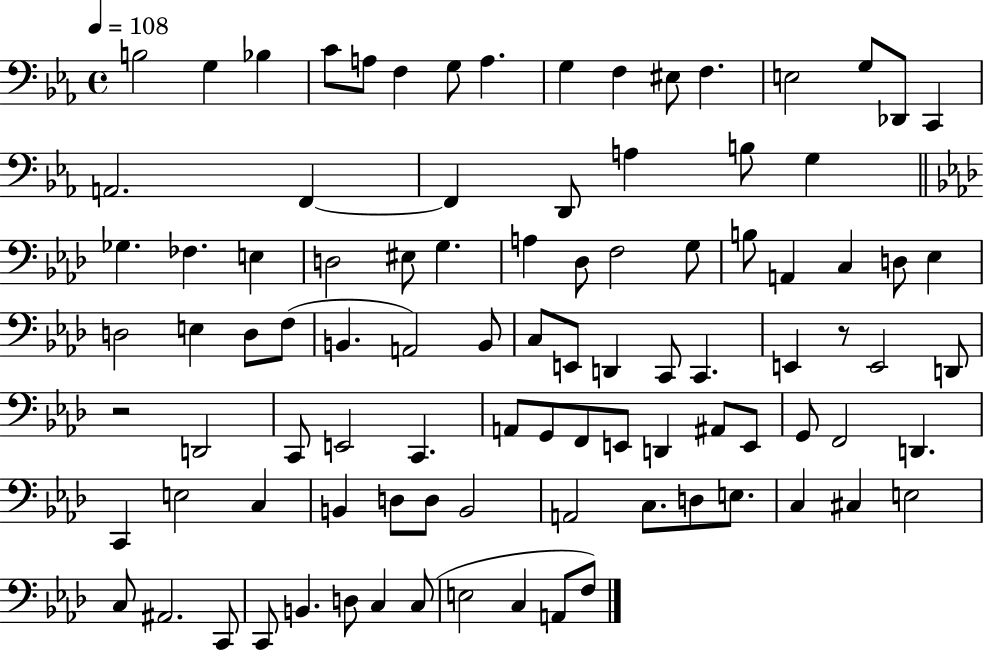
{
  \clef bass
  \time 4/4
  \defaultTimeSignature
  \key ees \major
  \tempo 4 = 108
  b2 g4 bes4 | c'8 a8 f4 g8 a4. | g4 f4 eis8 f4. | e2 g8 des,8 c,4 | \break a,2. f,4~ | f,4 d,8 a4 b8 g4 | \bar "||" \break \key aes \major ges4. fes4. e4 | d2 eis8 g4. | a4 des8 f2 g8 | b8 a,4 c4 d8 ees4 | \break d2 e4 d8 f8( | b,4. a,2) b,8 | c8 e,8 d,4 c,8 c,4. | e,4 r8 e,2 d,8 | \break r2 d,2 | c,8 e,2 c,4. | a,8 g,8 f,8 e,8 d,4 ais,8 e,8 | g,8 f,2 d,4. | \break c,4 e2 c4 | b,4 d8 d8 b,2 | a,2 c8. d8 e8. | c4 cis4 e2 | \break c8 ais,2. c,8 | c,8 b,4. d8 c4 c8( | e2 c4 a,8 f8) | \bar "|."
}